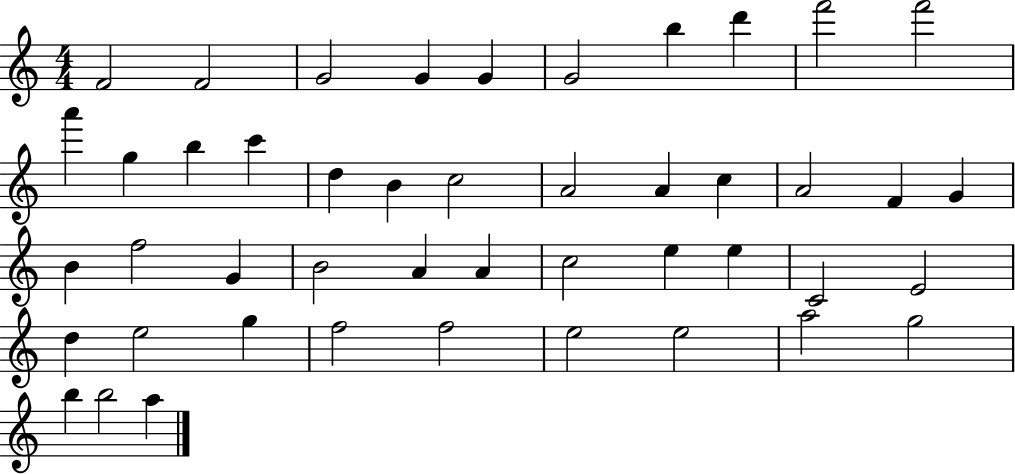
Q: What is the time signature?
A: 4/4